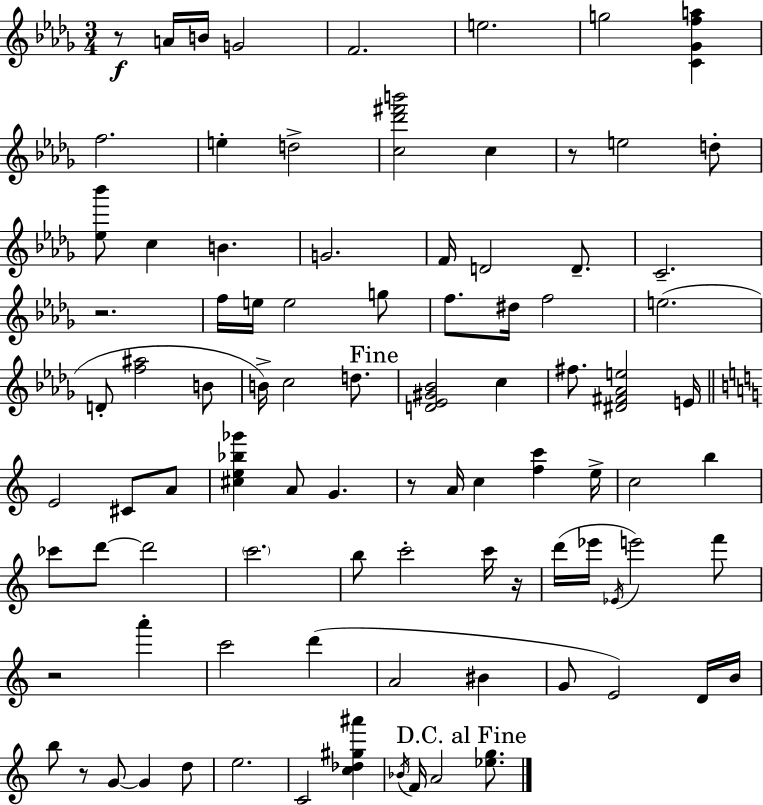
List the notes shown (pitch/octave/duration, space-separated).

R/e A4/s B4/s G4/h F4/h. E5/h. G5/h [C4,Gb4,F5,A5]/q F5/h. E5/q D5/h [C5,Db6,F#6,B6]/h C5/q R/e E5/h D5/e [Eb5,Bb6]/e C5/q B4/q. G4/h. F4/s D4/h D4/e. C4/h. R/h. F5/s E5/s E5/h G5/e F5/e. D#5/s F5/h E5/h. D4/e [F5,A#5]/h B4/e B4/s C5/h D5/e. [D4,Eb4,G#4,Bb4]/h C5/q F#5/e. [D#4,F#4,Ab4,E5]/h E4/s E4/h C#4/e A4/e [C#5,E5,Bb5,Gb6]/q A4/e G4/q. R/e A4/s C5/q [F5,C6]/q E5/s C5/h B5/q Cb6/e D6/e D6/h C6/h. B5/e C6/h C6/s R/s D6/s Eb6/s {Eb4/s} E6/h F6/e R/h A6/q C6/h D6/q A4/h B#4/q G4/e E4/h D4/s B4/s B5/e R/e G4/e G4/q D5/e E5/h. C4/h [C5,Db5,G#5,A#6]/q {Bb4/s} F4/s A4/h [Eb5,G5]/e.